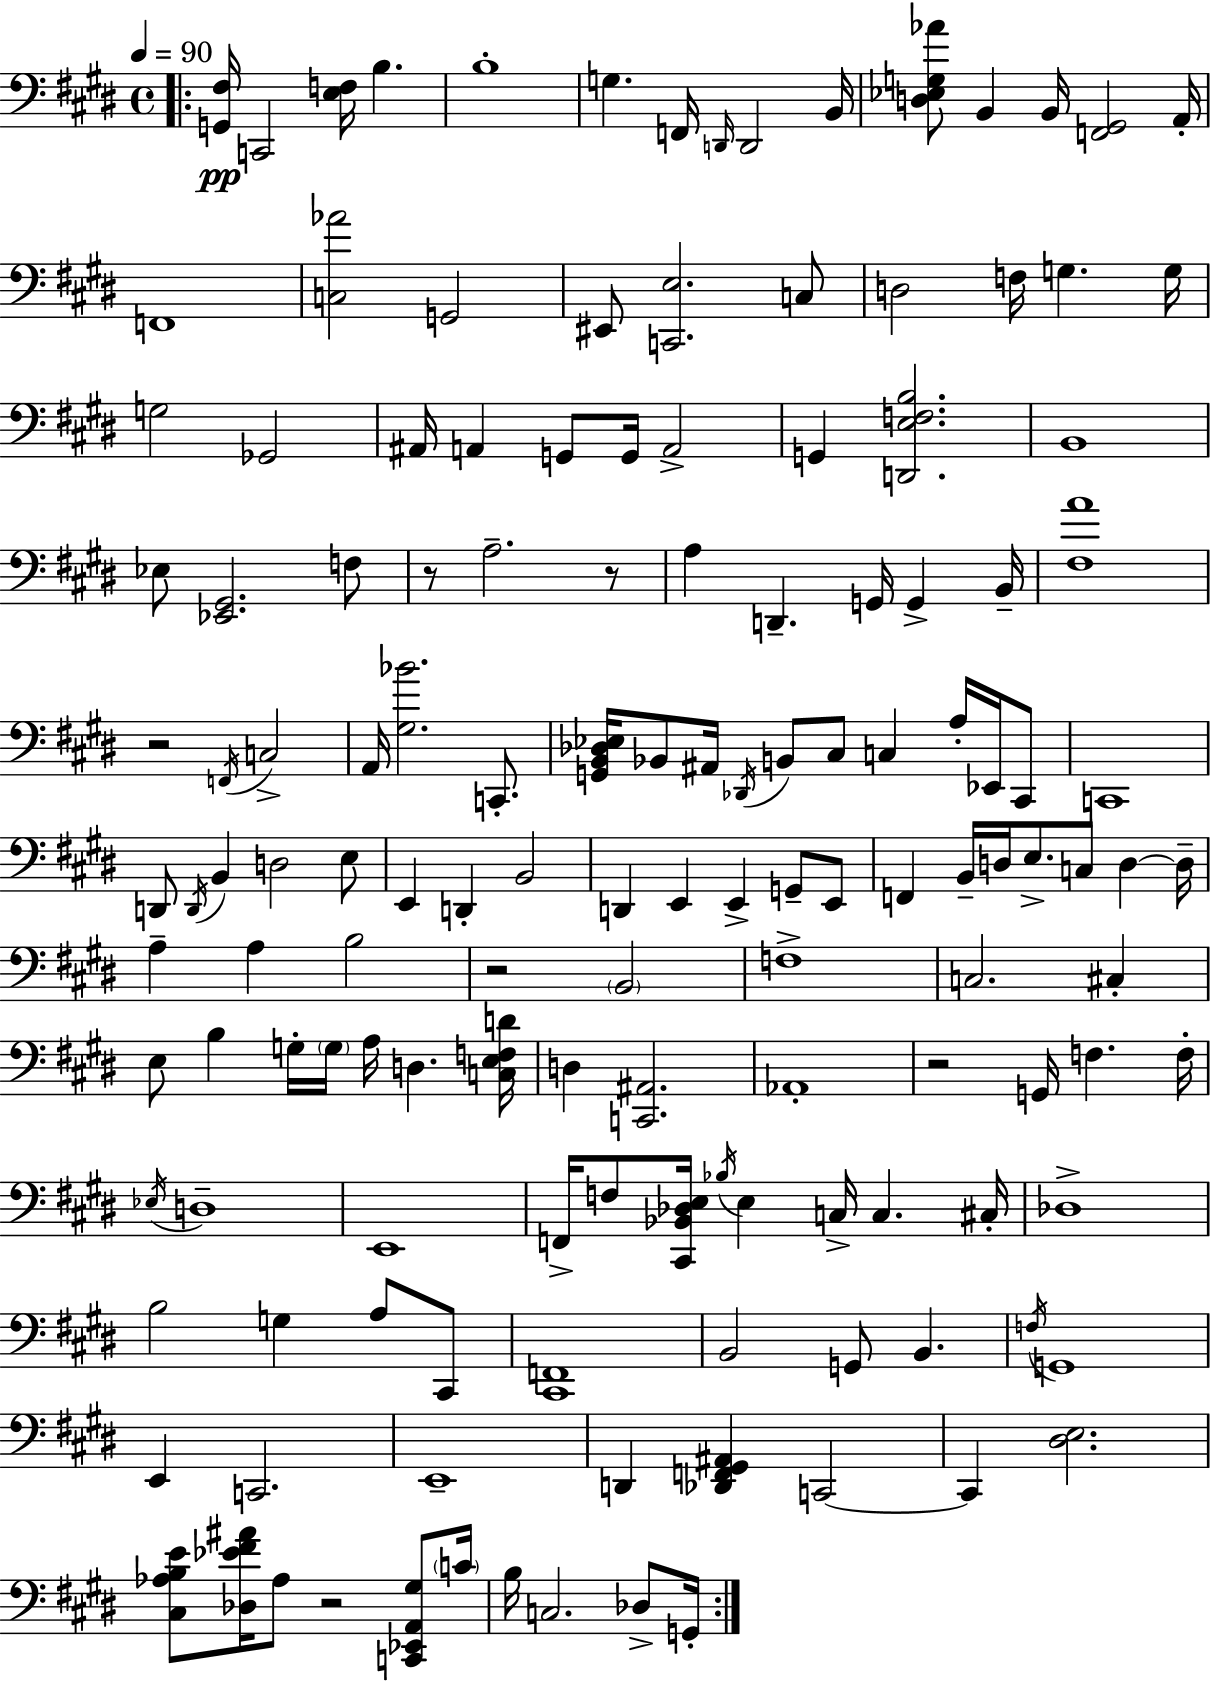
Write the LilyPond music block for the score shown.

{
  \clef bass
  \time 4/4
  \defaultTimeSignature
  \key e \major
  \tempo 4 = 90
  \repeat volta 2 { \bar ".|:" <g, fis>16\pp c,2 <e f>16 b4. | b1-. | g4. f,16 \grace { d,16 } d,2 b,16 | <d ees g aes'>8 b,4 b,16 <f, gis,>2 a,16-. | \break f,1 | <c aes'>2 g,2 | eis,8 <c, e>2. c8 | d2 f16 g4. g16 | \break g2 ges,2 | ais,16 a,4 g,8 g,16 a,2-> | g,4 <d, e f b>2. | b,1 | \break ees8 <ees, gis,>2. f8 | r8 a2.-- r8 | a4 d,4.-- g,16 g,4-> b,16-- | <fis a'>1 | \break r2 \acciaccatura { f,16 } c2-> | a,16 <gis bes'>2. c,8.-. | <g, b, des ees>16 bes,8 ais,16 \acciaccatura { des,16 } b,8 cis8 c4 a16-. ees,16 cis,8 | c,1 | \break d,8 \acciaccatura { d,16 } b,4 d2 e8 | e,4 d,4-. b,2 | d,4 e,4 e,4-> g,8-- e,8 | f,4 b,16-- d16 e8.-> c8 d4~ d16-- | \break a4-- a4 b2 | r2 \parenthesize b,2 | f1-> | c2. cis4-. | \break e8 b4 g16-. \parenthesize g16 a16 d4. <c e f d'>16 | d4 <c, ais,>2. | aes,1-. | r2 g,16 f4. f16-. | \break \acciaccatura { ees16 } d1-- | e,1 | f,16-> f8 <cis, bes, des e>16 \acciaccatura { bes16 } e4 c16-> c4. cis16-. | des1-> | \break b2 g4 a8 cis,8 | <cis, f,>1 | b,2 g,8 b,4. | \acciaccatura { f16 } g,1 | \break e,4 c,2. | e,1-- | d,4 <des, f, gis, ais,>4 c,2~ | c,4 <dis e>2. | \break <cis aes b e'>8 <des ees' fis' ais'>16 aes8 r2 <c, ees, a, gis>8 \parenthesize c'16 | b16 c2. des8-> g,16-. | }
}